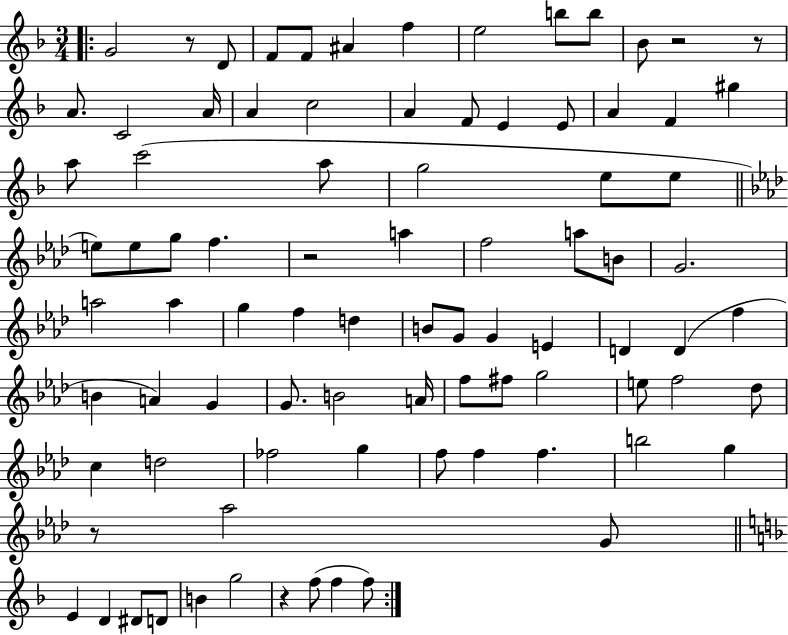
{
  \clef treble
  \numericTimeSignature
  \time 3/4
  \key f \major
  \repeat volta 2 { \bar ".|:" g'2 r8 d'8 | f'8 f'8 ais'4 f''4 | e''2 b''8 b''8 | bes'8 r2 r8 | \break a'8. c'2 a'16 | a'4 c''2 | a'4 f'8 e'4 e'8 | a'4 f'4 gis''4 | \break a''8 c'''2( a''8 | g''2 e''8 e''8 | \bar "||" \break \key aes \major e''8) e''8 g''8 f''4. | r2 a''4 | f''2 a''8 b'8 | g'2. | \break a''2 a''4 | g''4 f''4 d''4 | b'8 g'8 g'4 e'4 | d'4 d'4( f''4 | \break b'4 a'4) g'4 | g'8. b'2 a'16 | f''8 fis''8 g''2 | e''8 f''2 des''8 | \break c''4 d''2 | fes''2 g''4 | f''8 f''4 f''4. | b''2 g''4 | \break r8 aes''2 g'8 | \bar "||" \break \key f \major e'4 d'4 dis'8 d'8 | b'4 g''2 | r4 f''8( f''4 f''8) | }
}